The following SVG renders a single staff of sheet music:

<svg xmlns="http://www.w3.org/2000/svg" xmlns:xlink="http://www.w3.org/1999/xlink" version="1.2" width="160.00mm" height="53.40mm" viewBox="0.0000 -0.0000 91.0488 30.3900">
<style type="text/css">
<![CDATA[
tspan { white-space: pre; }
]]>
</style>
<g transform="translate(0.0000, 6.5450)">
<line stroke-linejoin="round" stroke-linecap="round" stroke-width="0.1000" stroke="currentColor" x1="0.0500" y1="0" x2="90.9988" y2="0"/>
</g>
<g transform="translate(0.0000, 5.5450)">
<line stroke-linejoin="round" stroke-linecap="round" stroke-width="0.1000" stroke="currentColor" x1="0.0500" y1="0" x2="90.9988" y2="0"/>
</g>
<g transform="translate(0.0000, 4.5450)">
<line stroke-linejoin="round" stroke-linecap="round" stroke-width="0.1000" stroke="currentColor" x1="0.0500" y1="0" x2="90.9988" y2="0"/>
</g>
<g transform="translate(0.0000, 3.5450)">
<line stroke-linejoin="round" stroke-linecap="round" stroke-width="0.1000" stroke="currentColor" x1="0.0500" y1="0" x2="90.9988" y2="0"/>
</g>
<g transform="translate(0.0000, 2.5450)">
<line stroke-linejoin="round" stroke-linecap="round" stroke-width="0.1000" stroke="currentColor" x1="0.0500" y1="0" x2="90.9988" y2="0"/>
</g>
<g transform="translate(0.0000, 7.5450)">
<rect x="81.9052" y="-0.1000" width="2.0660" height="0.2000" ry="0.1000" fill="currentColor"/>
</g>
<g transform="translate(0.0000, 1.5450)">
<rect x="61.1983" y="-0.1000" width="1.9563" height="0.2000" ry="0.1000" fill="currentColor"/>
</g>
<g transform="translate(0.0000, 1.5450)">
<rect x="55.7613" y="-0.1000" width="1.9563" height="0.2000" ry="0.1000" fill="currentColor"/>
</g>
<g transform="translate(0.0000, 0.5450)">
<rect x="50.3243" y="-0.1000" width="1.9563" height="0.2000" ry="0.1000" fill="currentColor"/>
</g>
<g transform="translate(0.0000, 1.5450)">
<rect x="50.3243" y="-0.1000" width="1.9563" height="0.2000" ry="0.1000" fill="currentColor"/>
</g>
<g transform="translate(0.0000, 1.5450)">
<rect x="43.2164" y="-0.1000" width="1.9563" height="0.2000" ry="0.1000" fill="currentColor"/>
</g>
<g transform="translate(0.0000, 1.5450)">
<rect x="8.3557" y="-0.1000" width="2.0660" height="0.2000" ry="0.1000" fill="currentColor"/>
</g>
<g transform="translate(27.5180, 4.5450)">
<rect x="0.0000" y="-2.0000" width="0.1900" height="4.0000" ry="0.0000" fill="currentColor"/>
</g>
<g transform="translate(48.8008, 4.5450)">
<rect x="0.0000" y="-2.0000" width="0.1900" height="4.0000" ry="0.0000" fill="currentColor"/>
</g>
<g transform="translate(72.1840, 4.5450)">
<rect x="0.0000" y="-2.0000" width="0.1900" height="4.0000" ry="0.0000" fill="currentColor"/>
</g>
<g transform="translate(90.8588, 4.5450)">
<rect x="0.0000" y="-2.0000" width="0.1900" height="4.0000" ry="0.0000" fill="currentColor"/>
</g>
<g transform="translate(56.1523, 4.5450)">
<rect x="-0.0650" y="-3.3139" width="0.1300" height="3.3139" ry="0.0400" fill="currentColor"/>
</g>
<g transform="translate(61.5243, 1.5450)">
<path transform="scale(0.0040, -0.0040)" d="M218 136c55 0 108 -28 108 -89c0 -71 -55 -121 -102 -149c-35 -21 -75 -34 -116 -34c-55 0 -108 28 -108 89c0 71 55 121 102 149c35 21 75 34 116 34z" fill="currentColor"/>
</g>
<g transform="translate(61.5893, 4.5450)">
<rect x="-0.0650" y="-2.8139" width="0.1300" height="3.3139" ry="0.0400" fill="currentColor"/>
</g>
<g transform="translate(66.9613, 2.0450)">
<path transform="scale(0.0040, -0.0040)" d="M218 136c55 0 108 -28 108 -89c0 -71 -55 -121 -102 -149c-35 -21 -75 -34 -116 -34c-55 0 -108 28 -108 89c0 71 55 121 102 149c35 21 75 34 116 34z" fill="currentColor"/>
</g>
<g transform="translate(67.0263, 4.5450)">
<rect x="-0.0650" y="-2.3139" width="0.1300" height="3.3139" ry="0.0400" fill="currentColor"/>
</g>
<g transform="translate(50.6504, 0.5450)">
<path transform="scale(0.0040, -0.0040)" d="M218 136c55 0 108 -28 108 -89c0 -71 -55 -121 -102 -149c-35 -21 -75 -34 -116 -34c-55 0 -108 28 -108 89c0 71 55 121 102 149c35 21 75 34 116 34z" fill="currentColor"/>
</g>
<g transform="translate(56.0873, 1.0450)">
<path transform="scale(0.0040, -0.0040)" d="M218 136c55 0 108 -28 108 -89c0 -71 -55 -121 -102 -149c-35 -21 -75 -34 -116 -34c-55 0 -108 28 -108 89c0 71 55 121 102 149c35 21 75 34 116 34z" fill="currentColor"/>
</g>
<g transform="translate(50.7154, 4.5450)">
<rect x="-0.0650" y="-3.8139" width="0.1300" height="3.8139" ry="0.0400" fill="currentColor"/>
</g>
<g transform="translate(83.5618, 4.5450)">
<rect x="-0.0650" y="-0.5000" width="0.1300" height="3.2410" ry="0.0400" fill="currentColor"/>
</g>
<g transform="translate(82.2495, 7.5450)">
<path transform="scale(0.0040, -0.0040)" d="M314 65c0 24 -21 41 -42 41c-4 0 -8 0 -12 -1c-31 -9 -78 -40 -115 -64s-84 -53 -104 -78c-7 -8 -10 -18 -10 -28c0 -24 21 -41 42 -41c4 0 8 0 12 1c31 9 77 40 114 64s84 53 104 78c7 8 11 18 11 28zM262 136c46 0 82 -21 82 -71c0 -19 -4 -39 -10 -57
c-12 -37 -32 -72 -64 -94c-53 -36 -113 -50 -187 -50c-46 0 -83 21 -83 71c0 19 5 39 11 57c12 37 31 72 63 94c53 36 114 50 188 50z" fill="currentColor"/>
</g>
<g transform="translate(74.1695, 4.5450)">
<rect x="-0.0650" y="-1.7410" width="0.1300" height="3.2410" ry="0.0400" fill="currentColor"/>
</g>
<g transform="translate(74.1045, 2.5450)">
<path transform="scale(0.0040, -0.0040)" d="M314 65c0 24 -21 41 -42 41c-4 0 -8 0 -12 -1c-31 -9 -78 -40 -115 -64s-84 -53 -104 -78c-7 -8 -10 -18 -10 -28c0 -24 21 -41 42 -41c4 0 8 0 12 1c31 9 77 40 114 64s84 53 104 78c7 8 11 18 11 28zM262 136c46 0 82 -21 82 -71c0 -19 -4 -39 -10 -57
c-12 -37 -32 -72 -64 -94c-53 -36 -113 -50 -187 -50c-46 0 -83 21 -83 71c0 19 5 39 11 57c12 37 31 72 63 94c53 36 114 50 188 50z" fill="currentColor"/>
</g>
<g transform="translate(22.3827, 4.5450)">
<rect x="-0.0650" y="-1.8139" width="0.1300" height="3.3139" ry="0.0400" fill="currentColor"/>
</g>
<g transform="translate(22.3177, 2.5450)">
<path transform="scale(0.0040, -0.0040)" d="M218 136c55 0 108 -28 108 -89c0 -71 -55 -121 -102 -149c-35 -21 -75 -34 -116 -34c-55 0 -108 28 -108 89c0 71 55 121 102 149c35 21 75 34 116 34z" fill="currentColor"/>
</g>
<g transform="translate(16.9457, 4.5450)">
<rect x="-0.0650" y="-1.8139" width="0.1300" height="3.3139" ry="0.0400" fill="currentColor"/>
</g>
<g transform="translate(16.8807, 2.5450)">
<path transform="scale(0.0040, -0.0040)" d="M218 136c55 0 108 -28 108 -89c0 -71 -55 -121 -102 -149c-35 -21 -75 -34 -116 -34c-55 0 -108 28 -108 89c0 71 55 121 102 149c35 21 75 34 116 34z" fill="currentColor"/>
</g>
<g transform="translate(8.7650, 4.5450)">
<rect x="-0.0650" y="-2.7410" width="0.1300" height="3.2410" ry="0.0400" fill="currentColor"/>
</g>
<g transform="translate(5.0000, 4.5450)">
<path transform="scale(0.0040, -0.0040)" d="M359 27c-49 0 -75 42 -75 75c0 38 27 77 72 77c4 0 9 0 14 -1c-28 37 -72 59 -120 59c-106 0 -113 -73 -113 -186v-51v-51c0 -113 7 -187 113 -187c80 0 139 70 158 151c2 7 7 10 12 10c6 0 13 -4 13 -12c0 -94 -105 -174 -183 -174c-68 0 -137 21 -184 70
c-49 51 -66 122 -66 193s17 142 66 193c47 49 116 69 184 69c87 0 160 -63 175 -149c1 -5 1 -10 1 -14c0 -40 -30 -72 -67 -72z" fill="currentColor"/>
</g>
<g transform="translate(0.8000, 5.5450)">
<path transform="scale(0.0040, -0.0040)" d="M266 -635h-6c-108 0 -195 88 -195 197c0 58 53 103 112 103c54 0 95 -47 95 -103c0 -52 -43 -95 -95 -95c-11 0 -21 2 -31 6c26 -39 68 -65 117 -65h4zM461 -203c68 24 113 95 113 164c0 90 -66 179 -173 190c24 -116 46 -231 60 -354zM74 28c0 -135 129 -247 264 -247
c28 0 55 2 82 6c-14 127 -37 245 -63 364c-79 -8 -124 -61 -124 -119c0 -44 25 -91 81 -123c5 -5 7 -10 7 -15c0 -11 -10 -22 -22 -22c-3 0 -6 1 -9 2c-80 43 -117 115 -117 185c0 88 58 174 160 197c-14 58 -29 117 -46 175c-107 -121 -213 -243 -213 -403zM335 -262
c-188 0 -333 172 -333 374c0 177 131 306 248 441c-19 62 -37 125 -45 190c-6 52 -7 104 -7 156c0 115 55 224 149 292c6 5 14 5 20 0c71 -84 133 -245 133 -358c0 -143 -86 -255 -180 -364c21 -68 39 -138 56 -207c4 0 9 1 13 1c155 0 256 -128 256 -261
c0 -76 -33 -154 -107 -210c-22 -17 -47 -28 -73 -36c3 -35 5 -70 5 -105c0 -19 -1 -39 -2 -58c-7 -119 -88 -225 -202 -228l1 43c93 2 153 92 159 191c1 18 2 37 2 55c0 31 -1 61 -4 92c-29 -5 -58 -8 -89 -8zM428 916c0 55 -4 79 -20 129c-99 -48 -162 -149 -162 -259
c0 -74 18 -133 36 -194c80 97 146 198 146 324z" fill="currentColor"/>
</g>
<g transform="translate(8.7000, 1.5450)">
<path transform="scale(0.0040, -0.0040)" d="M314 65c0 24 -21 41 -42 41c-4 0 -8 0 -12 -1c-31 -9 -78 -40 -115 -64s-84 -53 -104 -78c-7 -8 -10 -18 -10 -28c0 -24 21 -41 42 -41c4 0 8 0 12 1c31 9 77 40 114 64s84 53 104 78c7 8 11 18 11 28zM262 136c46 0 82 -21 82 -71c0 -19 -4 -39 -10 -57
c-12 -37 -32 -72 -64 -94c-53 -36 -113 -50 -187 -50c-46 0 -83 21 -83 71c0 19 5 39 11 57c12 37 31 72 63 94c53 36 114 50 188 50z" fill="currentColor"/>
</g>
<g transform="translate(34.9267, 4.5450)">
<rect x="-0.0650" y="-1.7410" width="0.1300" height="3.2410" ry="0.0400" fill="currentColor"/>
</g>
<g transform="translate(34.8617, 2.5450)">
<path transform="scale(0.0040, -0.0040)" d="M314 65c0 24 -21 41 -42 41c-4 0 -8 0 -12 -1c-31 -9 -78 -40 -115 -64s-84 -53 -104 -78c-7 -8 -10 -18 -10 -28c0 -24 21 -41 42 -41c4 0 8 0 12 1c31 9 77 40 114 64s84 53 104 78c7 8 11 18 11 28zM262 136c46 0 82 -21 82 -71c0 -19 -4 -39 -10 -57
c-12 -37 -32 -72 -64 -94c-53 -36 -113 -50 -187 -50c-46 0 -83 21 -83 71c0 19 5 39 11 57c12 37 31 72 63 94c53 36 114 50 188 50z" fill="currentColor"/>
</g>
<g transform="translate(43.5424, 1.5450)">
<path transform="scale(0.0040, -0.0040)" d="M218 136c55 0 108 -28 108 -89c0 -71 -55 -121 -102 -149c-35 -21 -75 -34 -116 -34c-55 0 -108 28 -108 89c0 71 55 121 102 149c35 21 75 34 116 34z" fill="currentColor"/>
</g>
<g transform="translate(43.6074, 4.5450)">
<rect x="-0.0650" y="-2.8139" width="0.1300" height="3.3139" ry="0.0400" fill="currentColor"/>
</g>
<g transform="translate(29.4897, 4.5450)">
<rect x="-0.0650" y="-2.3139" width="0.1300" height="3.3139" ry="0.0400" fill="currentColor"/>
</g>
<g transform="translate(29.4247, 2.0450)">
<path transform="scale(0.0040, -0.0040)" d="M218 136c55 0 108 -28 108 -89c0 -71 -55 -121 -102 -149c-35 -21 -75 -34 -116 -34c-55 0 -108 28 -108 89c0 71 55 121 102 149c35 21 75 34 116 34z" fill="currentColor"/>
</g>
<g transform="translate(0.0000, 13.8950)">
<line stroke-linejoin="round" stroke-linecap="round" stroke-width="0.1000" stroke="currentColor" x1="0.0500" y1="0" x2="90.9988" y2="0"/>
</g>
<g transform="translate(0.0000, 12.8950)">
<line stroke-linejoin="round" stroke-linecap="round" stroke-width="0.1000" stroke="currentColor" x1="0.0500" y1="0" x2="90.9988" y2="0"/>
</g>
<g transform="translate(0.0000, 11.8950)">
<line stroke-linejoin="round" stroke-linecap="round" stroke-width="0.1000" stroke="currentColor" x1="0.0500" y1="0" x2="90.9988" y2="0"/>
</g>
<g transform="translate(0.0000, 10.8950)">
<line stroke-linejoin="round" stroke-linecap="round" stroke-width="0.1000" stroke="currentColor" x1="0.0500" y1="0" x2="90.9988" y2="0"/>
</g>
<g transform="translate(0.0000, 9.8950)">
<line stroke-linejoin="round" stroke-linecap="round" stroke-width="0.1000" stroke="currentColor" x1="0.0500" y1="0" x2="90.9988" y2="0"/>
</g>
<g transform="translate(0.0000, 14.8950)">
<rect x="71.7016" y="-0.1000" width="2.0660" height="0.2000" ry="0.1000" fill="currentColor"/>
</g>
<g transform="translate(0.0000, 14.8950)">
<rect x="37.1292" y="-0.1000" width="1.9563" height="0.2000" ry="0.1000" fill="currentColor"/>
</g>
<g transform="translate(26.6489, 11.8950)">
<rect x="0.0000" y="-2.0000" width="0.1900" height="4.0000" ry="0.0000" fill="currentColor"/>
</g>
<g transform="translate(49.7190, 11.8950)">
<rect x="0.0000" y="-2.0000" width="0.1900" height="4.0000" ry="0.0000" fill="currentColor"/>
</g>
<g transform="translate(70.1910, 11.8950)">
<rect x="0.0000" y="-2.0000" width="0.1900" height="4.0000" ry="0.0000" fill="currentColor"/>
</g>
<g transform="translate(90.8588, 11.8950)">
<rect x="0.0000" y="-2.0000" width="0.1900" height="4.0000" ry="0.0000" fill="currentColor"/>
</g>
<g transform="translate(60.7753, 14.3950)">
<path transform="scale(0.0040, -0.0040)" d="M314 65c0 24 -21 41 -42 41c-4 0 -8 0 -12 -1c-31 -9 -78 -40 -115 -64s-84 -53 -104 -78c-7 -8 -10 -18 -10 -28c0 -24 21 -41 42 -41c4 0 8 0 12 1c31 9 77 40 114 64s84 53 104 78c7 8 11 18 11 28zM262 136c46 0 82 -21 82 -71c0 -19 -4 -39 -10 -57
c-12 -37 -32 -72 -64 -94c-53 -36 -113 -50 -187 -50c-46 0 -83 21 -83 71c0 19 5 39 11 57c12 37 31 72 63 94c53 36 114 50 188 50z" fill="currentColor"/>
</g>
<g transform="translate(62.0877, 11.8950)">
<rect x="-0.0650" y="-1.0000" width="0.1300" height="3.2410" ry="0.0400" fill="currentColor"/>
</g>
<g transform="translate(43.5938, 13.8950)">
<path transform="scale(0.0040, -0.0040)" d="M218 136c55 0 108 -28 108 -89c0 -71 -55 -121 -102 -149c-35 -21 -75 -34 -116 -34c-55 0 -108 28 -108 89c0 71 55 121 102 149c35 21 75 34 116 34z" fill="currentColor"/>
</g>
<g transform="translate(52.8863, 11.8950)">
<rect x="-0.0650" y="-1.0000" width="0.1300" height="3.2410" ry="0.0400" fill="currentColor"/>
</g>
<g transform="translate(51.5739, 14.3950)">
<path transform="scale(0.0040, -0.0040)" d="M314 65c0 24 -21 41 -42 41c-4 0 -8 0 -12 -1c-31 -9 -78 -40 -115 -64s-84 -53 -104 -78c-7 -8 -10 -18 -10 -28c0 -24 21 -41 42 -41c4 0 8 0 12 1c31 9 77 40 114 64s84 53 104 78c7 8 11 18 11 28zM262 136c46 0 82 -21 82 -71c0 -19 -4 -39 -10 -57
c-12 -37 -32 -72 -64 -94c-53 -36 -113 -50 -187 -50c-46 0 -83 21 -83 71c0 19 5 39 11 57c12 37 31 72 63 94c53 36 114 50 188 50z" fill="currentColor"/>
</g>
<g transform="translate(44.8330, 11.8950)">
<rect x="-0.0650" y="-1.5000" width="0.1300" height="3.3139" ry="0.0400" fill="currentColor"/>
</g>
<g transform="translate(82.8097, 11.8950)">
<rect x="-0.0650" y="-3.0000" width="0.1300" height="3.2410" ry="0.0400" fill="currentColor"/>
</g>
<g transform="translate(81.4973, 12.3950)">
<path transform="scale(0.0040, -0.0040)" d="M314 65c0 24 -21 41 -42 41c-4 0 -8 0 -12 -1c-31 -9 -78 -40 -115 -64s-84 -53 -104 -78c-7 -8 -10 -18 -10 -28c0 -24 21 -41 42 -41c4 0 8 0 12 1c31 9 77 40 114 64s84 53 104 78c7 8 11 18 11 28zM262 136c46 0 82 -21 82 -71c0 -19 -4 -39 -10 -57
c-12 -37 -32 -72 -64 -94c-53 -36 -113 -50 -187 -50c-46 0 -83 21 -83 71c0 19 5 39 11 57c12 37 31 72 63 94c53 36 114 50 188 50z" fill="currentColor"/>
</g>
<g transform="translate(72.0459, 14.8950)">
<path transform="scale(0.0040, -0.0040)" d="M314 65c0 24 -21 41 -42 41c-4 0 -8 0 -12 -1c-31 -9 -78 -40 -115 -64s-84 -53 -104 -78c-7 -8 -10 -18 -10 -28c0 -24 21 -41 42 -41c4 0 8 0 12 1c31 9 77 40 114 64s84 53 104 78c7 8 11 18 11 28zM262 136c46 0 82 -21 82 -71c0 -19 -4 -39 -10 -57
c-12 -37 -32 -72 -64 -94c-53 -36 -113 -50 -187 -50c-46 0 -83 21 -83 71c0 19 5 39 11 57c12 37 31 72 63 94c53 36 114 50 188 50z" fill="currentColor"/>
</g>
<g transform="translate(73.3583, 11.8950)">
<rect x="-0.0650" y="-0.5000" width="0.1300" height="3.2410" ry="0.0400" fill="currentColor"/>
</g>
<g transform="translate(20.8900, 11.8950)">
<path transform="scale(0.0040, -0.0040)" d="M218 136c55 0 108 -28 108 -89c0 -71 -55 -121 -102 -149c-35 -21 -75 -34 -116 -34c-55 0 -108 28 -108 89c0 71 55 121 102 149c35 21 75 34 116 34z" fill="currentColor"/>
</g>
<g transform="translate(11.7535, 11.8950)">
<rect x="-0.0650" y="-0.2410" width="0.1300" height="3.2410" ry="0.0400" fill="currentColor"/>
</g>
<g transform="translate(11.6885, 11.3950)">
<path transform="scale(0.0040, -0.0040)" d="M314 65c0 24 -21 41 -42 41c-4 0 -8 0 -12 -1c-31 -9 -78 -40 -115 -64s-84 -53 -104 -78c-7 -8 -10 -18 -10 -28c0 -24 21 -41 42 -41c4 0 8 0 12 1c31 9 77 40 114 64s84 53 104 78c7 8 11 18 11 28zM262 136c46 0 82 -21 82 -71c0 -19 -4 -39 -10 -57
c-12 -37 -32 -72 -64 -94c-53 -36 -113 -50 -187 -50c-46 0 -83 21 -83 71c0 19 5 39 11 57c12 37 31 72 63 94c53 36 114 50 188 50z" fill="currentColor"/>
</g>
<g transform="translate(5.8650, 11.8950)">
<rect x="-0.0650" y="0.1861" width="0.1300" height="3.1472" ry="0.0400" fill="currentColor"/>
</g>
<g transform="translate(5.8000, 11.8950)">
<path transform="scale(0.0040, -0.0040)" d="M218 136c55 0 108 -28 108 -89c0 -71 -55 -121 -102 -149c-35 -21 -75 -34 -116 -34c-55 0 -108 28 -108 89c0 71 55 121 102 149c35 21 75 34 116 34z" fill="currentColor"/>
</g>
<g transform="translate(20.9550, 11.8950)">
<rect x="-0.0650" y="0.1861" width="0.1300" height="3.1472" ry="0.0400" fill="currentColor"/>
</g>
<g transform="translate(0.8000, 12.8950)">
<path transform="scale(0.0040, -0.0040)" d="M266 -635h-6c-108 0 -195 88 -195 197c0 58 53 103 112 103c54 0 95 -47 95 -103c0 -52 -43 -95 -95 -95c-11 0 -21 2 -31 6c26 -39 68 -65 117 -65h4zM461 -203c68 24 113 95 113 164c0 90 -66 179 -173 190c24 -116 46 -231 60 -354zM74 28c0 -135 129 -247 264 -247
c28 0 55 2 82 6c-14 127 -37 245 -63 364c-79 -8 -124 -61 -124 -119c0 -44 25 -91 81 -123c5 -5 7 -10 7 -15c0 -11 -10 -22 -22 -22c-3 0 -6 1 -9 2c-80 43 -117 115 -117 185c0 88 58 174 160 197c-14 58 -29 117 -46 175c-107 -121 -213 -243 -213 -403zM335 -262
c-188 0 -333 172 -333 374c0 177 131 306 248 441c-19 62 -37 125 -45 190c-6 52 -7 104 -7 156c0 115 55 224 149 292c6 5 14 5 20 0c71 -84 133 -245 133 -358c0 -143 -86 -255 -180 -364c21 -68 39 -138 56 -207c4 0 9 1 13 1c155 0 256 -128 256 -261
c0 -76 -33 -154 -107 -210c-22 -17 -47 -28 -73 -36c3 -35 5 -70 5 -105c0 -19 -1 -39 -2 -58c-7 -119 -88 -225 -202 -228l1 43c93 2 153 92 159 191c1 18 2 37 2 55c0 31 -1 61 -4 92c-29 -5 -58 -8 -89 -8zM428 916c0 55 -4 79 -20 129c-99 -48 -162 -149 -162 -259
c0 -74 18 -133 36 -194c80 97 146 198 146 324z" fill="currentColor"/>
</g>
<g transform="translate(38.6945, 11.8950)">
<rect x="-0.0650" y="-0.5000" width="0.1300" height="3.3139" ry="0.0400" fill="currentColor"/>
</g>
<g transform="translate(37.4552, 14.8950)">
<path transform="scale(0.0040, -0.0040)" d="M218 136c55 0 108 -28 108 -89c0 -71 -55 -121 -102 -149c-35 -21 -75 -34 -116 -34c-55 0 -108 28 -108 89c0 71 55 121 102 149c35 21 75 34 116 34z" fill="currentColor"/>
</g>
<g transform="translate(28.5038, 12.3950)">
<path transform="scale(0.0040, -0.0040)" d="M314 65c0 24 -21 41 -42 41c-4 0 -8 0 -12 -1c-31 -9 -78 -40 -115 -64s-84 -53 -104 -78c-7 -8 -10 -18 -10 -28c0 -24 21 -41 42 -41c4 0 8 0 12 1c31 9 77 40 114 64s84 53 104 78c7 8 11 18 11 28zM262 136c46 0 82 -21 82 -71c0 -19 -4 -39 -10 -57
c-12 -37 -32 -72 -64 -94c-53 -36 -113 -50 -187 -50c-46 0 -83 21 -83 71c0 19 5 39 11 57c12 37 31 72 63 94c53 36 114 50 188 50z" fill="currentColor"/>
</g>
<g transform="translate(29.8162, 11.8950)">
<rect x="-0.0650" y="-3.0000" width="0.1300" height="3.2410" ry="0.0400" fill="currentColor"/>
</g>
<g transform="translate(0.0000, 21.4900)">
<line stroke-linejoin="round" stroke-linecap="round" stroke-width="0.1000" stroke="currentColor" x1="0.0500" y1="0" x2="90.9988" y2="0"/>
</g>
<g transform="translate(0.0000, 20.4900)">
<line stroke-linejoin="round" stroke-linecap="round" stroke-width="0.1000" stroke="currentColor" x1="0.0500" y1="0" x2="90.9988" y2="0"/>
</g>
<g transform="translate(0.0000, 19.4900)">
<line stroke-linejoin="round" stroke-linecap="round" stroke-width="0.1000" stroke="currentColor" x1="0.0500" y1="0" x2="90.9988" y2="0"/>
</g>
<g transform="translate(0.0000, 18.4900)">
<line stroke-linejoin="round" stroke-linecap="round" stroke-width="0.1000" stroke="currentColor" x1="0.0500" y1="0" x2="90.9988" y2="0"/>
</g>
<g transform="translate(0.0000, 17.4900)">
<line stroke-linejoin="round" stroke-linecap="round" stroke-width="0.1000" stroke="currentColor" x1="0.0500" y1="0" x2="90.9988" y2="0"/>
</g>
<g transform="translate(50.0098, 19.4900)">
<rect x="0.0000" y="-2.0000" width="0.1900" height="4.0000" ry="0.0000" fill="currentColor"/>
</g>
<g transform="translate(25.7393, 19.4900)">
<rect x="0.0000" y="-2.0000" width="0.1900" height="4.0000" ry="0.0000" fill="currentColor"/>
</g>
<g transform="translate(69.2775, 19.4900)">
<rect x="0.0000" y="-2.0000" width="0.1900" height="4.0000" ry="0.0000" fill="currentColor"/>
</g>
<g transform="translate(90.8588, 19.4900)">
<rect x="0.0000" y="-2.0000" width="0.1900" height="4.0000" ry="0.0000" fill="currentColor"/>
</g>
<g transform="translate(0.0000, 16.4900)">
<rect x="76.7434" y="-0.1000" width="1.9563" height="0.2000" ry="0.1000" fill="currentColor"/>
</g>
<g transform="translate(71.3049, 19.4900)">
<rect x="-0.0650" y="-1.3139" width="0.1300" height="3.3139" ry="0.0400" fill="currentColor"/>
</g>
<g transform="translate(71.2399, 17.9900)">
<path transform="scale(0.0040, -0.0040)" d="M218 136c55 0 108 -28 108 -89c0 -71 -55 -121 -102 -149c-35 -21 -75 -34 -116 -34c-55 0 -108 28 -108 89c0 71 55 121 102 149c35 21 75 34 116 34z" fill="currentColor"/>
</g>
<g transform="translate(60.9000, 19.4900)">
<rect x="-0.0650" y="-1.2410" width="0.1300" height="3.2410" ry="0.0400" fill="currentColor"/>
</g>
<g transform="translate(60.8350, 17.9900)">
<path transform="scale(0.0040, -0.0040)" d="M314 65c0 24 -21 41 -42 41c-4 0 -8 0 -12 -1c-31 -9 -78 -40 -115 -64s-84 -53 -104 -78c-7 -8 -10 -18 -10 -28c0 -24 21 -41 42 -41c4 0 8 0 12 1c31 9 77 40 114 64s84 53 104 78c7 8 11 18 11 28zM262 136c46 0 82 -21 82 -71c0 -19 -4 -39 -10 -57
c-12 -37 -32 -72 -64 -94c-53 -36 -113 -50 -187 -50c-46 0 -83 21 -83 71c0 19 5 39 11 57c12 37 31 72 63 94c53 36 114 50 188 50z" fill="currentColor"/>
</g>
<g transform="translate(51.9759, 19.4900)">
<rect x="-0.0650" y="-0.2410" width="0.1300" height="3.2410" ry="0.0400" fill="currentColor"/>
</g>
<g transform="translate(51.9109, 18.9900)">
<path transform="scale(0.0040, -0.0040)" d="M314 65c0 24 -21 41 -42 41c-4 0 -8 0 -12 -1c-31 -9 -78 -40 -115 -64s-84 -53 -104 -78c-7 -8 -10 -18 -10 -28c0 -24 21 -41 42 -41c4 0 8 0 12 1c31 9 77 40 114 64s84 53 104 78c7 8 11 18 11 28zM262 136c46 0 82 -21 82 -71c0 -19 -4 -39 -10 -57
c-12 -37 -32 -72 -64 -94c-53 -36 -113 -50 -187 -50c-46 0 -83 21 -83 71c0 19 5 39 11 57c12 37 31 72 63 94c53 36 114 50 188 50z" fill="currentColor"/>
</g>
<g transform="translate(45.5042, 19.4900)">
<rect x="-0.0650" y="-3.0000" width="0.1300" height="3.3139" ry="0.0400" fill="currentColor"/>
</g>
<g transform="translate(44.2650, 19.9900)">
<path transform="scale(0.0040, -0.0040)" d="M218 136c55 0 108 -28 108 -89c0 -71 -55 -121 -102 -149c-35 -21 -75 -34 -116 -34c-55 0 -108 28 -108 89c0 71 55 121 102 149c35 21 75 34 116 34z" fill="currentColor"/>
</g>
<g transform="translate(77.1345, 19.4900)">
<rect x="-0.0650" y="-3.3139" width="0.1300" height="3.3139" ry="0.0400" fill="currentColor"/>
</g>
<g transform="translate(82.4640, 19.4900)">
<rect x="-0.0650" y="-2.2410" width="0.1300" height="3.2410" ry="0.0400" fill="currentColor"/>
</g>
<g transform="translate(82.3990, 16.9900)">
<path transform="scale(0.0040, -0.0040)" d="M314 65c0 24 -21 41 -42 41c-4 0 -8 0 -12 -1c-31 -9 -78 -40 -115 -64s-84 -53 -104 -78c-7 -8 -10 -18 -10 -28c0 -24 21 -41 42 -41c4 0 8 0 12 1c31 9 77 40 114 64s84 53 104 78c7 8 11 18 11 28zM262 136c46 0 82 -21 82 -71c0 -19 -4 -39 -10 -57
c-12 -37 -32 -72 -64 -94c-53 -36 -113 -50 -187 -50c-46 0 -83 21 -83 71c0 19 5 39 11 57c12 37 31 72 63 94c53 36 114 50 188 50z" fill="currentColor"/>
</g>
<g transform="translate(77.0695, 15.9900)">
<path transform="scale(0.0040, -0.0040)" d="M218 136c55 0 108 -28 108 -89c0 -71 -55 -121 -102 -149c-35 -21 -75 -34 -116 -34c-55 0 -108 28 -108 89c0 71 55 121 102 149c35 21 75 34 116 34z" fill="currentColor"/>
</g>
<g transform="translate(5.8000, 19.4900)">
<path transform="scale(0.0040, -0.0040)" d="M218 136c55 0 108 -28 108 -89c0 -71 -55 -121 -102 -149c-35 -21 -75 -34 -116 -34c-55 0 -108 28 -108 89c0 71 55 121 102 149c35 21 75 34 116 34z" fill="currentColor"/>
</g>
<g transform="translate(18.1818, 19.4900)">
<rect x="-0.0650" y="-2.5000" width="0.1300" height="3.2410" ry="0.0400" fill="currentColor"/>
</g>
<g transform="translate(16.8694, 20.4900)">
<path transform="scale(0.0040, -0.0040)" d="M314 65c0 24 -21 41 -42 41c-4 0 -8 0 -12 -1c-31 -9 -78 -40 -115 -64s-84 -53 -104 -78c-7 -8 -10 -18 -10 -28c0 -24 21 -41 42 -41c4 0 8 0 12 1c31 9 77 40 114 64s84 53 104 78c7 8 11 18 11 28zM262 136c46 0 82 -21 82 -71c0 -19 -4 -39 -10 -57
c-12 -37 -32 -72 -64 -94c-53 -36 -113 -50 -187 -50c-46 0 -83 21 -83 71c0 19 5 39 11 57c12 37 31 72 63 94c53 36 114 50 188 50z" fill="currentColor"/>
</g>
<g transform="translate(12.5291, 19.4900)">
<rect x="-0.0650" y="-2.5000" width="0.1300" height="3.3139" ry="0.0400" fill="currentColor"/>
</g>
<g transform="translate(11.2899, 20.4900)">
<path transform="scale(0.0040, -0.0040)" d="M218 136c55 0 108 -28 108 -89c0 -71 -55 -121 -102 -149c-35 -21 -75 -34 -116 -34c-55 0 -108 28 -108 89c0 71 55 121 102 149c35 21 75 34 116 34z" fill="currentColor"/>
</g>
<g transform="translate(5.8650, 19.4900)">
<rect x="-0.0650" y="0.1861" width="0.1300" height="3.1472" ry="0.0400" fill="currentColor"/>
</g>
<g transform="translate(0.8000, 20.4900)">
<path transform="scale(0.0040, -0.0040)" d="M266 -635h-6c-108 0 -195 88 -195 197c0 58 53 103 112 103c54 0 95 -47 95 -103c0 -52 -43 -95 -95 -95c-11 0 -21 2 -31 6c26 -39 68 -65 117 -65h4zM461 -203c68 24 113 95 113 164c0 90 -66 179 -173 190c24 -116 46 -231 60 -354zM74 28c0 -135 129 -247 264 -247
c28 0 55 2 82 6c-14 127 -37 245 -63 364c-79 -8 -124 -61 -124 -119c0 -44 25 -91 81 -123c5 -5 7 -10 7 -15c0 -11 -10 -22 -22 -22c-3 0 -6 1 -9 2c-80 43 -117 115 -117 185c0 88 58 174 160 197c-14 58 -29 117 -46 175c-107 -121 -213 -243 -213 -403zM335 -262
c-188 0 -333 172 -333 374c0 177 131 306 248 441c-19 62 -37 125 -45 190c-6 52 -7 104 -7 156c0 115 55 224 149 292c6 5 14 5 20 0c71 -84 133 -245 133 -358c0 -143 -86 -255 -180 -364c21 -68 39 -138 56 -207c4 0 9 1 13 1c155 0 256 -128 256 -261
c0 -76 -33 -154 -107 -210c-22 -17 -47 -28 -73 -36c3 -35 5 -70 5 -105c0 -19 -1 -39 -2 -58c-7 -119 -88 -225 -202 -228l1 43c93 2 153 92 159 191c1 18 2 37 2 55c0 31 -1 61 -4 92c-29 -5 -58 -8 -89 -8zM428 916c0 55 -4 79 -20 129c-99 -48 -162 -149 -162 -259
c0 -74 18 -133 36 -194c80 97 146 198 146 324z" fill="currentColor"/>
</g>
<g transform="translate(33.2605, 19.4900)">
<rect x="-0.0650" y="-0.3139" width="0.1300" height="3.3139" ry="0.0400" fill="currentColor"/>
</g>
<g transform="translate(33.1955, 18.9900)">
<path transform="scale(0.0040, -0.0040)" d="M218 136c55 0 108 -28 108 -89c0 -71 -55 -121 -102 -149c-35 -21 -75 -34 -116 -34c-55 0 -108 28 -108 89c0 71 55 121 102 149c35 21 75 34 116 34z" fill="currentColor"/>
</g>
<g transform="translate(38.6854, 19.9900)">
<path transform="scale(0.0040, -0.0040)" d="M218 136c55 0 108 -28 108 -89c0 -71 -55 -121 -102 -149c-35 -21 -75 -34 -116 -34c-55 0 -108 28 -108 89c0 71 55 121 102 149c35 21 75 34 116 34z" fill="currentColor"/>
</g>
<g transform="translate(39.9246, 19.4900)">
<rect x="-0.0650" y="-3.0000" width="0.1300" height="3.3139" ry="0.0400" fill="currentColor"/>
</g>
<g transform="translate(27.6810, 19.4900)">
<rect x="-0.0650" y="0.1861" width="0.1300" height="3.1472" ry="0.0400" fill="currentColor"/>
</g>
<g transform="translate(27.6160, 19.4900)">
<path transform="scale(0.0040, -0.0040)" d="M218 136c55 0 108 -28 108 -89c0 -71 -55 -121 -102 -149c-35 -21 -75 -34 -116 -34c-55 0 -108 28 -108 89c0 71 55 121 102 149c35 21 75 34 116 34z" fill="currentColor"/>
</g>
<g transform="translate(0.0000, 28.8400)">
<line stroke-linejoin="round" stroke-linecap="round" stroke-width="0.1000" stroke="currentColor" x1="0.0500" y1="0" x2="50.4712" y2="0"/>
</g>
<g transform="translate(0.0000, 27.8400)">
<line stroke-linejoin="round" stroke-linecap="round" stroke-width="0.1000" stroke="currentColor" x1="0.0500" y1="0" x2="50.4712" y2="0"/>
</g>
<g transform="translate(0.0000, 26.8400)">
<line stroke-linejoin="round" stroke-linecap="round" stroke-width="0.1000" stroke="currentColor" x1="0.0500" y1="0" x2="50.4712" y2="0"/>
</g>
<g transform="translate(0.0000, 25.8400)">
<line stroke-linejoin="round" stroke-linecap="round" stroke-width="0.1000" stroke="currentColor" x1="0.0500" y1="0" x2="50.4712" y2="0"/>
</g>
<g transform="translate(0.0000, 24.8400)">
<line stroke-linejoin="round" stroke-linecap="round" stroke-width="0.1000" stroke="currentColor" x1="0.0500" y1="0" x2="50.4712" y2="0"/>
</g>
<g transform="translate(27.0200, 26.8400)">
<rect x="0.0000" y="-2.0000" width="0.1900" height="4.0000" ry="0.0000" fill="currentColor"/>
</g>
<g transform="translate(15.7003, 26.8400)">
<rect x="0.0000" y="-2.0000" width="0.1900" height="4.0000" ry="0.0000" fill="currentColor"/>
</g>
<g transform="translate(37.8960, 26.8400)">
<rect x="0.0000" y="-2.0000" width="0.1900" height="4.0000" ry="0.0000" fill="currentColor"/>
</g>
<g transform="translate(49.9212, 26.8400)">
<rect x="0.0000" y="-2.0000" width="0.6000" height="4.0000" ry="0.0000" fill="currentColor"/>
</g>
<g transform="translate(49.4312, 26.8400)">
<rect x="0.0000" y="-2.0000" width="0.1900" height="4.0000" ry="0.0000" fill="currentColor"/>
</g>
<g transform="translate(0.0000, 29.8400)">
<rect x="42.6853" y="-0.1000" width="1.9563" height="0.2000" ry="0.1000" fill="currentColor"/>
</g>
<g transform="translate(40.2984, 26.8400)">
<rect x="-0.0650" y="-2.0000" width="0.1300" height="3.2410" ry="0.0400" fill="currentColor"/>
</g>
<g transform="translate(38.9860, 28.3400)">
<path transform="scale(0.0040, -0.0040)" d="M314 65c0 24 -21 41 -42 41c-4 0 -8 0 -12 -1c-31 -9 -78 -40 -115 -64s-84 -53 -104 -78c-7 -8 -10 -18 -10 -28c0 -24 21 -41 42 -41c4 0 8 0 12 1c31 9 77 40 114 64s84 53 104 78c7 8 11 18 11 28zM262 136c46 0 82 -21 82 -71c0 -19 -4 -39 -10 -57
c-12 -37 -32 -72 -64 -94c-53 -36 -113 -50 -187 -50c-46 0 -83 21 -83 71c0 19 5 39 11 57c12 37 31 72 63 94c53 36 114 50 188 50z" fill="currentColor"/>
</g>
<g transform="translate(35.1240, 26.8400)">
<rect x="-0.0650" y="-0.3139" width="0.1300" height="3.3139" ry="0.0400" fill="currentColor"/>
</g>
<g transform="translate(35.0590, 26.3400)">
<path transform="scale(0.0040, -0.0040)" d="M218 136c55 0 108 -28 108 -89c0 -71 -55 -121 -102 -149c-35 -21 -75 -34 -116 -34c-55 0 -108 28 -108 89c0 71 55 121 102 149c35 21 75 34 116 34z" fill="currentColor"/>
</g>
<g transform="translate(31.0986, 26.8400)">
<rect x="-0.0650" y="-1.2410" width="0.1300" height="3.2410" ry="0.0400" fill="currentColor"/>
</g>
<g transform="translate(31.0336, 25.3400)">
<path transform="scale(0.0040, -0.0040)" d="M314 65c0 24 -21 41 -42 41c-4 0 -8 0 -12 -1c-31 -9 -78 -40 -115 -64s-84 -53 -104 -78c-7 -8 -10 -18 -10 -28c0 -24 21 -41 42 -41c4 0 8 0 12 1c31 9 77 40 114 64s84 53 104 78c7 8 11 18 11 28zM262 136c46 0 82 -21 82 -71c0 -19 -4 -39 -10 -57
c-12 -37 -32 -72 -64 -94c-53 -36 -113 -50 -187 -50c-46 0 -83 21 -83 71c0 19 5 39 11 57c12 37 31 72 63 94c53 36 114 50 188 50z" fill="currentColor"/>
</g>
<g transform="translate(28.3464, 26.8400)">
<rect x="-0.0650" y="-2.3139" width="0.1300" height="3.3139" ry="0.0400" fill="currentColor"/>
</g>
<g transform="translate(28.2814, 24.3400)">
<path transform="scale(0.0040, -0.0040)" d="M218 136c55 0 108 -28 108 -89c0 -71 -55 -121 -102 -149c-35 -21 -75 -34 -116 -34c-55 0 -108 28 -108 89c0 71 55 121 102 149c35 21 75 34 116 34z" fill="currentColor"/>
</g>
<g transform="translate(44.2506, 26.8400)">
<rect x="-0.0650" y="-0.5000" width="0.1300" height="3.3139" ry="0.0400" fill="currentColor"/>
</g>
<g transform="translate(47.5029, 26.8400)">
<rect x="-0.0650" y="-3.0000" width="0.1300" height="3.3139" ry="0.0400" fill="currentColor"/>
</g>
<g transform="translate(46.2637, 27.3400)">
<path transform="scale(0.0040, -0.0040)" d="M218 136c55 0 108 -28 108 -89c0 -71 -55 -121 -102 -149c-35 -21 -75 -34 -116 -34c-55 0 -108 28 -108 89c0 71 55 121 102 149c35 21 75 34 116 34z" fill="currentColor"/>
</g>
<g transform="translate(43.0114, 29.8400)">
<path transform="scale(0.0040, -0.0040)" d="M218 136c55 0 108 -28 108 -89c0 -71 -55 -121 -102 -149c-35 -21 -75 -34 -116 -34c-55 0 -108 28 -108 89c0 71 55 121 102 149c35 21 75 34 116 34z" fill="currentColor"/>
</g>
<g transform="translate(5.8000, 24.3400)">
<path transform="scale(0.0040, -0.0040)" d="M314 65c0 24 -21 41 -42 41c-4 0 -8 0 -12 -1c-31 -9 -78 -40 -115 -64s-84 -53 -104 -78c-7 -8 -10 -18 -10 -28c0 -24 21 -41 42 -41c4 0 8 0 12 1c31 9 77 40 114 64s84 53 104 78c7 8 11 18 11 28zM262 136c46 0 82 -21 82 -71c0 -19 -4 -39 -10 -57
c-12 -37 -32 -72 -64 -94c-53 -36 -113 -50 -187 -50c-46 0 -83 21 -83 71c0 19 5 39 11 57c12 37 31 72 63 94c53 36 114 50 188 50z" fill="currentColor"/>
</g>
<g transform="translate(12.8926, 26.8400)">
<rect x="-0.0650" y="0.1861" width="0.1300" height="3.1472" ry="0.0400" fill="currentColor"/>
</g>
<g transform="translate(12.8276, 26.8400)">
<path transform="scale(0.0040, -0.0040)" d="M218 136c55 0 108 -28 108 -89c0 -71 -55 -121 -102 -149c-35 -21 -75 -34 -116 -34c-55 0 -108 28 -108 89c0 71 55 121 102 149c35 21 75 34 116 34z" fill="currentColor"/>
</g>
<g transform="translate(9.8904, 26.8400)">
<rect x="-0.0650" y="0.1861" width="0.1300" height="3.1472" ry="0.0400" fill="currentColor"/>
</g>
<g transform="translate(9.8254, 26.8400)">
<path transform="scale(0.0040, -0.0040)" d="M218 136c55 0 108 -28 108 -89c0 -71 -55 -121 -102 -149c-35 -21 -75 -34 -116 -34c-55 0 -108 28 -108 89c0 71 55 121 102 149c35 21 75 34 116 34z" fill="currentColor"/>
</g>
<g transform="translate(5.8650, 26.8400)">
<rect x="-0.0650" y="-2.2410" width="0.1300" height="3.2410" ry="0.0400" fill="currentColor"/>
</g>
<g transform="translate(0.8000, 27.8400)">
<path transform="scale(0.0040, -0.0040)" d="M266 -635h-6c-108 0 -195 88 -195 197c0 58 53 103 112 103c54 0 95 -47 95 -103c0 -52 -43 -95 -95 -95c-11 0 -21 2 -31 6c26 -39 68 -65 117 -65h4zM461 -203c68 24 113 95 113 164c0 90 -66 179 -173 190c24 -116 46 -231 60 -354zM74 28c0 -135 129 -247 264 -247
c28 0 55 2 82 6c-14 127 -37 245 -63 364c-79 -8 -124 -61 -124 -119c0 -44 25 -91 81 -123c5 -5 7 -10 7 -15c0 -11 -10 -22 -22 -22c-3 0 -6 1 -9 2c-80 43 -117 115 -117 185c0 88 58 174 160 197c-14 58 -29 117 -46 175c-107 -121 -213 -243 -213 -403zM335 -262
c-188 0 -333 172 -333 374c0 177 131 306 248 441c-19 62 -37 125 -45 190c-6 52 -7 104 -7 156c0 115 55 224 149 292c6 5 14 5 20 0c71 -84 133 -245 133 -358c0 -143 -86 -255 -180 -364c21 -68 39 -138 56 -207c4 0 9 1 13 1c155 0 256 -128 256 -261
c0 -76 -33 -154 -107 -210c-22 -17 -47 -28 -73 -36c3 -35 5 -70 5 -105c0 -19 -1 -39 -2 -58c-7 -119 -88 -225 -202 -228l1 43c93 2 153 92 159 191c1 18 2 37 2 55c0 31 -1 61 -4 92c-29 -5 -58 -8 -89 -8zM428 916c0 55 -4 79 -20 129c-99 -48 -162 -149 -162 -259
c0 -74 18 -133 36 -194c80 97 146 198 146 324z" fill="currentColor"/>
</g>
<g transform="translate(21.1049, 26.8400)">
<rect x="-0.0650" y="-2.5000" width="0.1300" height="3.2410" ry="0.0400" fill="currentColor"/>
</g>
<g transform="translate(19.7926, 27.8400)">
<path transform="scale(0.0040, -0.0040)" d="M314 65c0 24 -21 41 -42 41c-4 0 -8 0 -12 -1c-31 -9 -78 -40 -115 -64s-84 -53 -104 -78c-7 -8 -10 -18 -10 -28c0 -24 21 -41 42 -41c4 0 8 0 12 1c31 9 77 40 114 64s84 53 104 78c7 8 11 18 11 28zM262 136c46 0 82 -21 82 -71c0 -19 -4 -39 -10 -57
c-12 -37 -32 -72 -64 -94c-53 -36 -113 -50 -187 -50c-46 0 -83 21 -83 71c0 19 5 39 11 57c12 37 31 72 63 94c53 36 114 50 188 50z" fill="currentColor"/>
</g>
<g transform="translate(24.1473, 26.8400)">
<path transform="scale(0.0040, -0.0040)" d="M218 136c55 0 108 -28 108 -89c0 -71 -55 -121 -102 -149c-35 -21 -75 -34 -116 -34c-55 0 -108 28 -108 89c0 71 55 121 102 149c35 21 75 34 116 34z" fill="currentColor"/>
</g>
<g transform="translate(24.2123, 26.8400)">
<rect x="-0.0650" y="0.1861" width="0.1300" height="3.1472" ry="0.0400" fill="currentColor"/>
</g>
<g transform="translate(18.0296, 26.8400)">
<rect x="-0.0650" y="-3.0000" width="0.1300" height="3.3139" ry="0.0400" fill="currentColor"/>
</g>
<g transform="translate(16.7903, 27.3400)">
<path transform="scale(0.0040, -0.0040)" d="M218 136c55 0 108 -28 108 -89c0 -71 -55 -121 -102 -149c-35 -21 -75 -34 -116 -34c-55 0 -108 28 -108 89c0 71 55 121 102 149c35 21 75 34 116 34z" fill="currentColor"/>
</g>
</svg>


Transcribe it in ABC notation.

X:1
T:
M:C
L:1/8
K:C
a4 f2 f2 | g2 f4 a2 | c'2 b2 a2 g2 | f4 C4 |
B2 c4 B2 | A4 C2 E2 | D4 D4 | C4 A4 |
B2 G2 G4 | B2 c2 A2 A2 | c4 e4 | e2 b2 g4 |
g4 B2 B2 | A2 G4 B2 | g2 e4 c2 | F4 C2 A2 |]